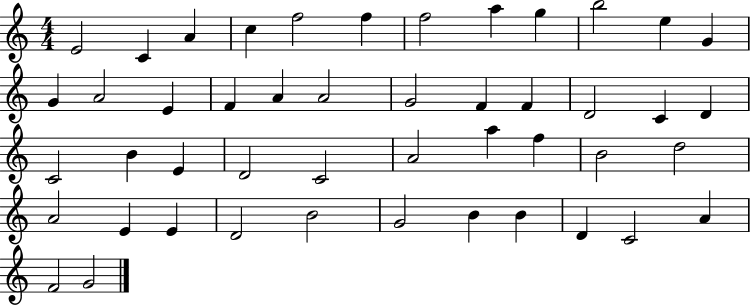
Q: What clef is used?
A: treble